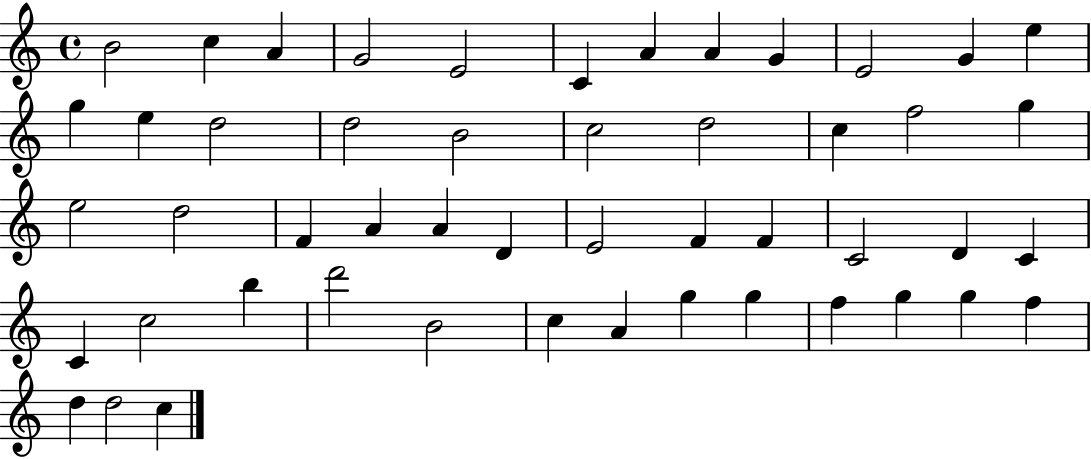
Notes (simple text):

B4/h C5/q A4/q G4/h E4/h C4/q A4/q A4/q G4/q E4/h G4/q E5/q G5/q E5/q D5/h D5/h B4/h C5/h D5/h C5/q F5/h G5/q E5/h D5/h F4/q A4/q A4/q D4/q E4/h F4/q F4/q C4/h D4/q C4/q C4/q C5/h B5/q D6/h B4/h C5/q A4/q G5/q G5/q F5/q G5/q G5/q F5/q D5/q D5/h C5/q